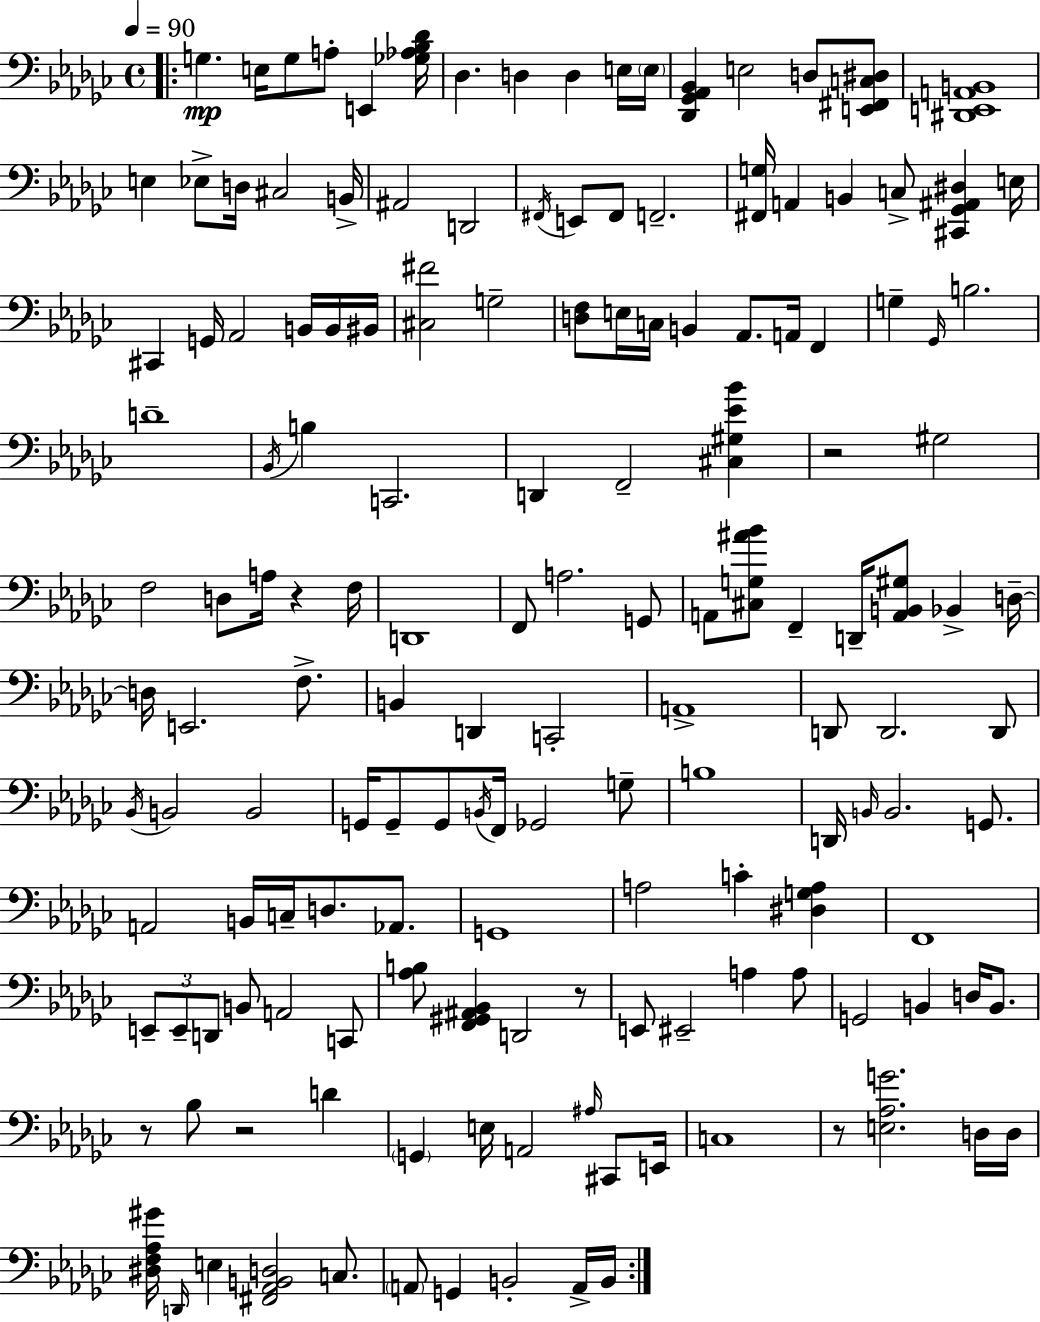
{
  \clef bass
  \time 4/4
  \defaultTimeSignature
  \key ees \minor
  \tempo 4 = 90
  \repeat volta 2 { \bar ".|:" g4.\mp e16 g8 a8-. e,4 <ges aes bes des'>16 | des4. d4 d4 e16 \parenthesize e16 | <des, ges, aes, bes,>4 e2 d8 <e, fis, c dis>8 | <dis, e, a, b,>1 | \break e4 ees8-> d16 cis2 b,16-> | ais,2 d,2 | \acciaccatura { fis,16 } e,8 fis,8 f,2.-- | <fis, g>16 a,4 b,4 c8-> <cis, ges, ais, dis>4 e16 | \break cis,4 g,16 aes,2 b,16 b,16 bis,16 | <cis fis'>2 g2-- | <d f>8 e16 c16 b,4 aes,8. a,16 f,4 | g4-- \grace { ges,16 } b2. | \break d'1-- | \acciaccatura { bes,16 } b4 c,2. | d,4 f,2-- <cis gis ees' bes'>4 | r2 gis2 | \break f2 d8 a16 r4 f16 | d,1 | f,8 a2. g,8 | a,8 <cis g ais' bes'>8 f,4-- d,16-- <a, b, gis>8 bes,4-> d16--~ | \break d16 e,2. f8.-> | b,4 d,4 c,2-. | a,1-> | d,8 d,2. d,8 | \break \acciaccatura { bes,16 } b,2 b,2 | g,16 g,8-- g,8 \acciaccatura { b,16 } f,16 ges,2 g8-- | b1 | d,16 \grace { b,16 } b,2. g,8. | \break a,2 b,16 c16-- d8. aes,8. | g,1 | a2 c'4-. <dis g a>4 | f,1 | \break \tuplet 3/2 { e,8-- e,8-- d,8 } b,8 a,2 c,8 | <aes b>8 <f, gis, ais, bes,>4 d,2 r8 | e,8 eis,2-- a4 a8 | g,2 b,4 d16 b,8. | \break r8 bes8 r2 d'4 | \parenthesize g,4 e16 a,2 \grace { ais16 } cis,8 e,16 | c1 | r8 <e aes g'>2. d16 d16 | \break <dis f aes gis'>16 \grace { d,16 } e4 <fis, aes, b, d>2 c8. | \parenthesize a,8 g,4 b,2-. a,16-> b,16 | }
}